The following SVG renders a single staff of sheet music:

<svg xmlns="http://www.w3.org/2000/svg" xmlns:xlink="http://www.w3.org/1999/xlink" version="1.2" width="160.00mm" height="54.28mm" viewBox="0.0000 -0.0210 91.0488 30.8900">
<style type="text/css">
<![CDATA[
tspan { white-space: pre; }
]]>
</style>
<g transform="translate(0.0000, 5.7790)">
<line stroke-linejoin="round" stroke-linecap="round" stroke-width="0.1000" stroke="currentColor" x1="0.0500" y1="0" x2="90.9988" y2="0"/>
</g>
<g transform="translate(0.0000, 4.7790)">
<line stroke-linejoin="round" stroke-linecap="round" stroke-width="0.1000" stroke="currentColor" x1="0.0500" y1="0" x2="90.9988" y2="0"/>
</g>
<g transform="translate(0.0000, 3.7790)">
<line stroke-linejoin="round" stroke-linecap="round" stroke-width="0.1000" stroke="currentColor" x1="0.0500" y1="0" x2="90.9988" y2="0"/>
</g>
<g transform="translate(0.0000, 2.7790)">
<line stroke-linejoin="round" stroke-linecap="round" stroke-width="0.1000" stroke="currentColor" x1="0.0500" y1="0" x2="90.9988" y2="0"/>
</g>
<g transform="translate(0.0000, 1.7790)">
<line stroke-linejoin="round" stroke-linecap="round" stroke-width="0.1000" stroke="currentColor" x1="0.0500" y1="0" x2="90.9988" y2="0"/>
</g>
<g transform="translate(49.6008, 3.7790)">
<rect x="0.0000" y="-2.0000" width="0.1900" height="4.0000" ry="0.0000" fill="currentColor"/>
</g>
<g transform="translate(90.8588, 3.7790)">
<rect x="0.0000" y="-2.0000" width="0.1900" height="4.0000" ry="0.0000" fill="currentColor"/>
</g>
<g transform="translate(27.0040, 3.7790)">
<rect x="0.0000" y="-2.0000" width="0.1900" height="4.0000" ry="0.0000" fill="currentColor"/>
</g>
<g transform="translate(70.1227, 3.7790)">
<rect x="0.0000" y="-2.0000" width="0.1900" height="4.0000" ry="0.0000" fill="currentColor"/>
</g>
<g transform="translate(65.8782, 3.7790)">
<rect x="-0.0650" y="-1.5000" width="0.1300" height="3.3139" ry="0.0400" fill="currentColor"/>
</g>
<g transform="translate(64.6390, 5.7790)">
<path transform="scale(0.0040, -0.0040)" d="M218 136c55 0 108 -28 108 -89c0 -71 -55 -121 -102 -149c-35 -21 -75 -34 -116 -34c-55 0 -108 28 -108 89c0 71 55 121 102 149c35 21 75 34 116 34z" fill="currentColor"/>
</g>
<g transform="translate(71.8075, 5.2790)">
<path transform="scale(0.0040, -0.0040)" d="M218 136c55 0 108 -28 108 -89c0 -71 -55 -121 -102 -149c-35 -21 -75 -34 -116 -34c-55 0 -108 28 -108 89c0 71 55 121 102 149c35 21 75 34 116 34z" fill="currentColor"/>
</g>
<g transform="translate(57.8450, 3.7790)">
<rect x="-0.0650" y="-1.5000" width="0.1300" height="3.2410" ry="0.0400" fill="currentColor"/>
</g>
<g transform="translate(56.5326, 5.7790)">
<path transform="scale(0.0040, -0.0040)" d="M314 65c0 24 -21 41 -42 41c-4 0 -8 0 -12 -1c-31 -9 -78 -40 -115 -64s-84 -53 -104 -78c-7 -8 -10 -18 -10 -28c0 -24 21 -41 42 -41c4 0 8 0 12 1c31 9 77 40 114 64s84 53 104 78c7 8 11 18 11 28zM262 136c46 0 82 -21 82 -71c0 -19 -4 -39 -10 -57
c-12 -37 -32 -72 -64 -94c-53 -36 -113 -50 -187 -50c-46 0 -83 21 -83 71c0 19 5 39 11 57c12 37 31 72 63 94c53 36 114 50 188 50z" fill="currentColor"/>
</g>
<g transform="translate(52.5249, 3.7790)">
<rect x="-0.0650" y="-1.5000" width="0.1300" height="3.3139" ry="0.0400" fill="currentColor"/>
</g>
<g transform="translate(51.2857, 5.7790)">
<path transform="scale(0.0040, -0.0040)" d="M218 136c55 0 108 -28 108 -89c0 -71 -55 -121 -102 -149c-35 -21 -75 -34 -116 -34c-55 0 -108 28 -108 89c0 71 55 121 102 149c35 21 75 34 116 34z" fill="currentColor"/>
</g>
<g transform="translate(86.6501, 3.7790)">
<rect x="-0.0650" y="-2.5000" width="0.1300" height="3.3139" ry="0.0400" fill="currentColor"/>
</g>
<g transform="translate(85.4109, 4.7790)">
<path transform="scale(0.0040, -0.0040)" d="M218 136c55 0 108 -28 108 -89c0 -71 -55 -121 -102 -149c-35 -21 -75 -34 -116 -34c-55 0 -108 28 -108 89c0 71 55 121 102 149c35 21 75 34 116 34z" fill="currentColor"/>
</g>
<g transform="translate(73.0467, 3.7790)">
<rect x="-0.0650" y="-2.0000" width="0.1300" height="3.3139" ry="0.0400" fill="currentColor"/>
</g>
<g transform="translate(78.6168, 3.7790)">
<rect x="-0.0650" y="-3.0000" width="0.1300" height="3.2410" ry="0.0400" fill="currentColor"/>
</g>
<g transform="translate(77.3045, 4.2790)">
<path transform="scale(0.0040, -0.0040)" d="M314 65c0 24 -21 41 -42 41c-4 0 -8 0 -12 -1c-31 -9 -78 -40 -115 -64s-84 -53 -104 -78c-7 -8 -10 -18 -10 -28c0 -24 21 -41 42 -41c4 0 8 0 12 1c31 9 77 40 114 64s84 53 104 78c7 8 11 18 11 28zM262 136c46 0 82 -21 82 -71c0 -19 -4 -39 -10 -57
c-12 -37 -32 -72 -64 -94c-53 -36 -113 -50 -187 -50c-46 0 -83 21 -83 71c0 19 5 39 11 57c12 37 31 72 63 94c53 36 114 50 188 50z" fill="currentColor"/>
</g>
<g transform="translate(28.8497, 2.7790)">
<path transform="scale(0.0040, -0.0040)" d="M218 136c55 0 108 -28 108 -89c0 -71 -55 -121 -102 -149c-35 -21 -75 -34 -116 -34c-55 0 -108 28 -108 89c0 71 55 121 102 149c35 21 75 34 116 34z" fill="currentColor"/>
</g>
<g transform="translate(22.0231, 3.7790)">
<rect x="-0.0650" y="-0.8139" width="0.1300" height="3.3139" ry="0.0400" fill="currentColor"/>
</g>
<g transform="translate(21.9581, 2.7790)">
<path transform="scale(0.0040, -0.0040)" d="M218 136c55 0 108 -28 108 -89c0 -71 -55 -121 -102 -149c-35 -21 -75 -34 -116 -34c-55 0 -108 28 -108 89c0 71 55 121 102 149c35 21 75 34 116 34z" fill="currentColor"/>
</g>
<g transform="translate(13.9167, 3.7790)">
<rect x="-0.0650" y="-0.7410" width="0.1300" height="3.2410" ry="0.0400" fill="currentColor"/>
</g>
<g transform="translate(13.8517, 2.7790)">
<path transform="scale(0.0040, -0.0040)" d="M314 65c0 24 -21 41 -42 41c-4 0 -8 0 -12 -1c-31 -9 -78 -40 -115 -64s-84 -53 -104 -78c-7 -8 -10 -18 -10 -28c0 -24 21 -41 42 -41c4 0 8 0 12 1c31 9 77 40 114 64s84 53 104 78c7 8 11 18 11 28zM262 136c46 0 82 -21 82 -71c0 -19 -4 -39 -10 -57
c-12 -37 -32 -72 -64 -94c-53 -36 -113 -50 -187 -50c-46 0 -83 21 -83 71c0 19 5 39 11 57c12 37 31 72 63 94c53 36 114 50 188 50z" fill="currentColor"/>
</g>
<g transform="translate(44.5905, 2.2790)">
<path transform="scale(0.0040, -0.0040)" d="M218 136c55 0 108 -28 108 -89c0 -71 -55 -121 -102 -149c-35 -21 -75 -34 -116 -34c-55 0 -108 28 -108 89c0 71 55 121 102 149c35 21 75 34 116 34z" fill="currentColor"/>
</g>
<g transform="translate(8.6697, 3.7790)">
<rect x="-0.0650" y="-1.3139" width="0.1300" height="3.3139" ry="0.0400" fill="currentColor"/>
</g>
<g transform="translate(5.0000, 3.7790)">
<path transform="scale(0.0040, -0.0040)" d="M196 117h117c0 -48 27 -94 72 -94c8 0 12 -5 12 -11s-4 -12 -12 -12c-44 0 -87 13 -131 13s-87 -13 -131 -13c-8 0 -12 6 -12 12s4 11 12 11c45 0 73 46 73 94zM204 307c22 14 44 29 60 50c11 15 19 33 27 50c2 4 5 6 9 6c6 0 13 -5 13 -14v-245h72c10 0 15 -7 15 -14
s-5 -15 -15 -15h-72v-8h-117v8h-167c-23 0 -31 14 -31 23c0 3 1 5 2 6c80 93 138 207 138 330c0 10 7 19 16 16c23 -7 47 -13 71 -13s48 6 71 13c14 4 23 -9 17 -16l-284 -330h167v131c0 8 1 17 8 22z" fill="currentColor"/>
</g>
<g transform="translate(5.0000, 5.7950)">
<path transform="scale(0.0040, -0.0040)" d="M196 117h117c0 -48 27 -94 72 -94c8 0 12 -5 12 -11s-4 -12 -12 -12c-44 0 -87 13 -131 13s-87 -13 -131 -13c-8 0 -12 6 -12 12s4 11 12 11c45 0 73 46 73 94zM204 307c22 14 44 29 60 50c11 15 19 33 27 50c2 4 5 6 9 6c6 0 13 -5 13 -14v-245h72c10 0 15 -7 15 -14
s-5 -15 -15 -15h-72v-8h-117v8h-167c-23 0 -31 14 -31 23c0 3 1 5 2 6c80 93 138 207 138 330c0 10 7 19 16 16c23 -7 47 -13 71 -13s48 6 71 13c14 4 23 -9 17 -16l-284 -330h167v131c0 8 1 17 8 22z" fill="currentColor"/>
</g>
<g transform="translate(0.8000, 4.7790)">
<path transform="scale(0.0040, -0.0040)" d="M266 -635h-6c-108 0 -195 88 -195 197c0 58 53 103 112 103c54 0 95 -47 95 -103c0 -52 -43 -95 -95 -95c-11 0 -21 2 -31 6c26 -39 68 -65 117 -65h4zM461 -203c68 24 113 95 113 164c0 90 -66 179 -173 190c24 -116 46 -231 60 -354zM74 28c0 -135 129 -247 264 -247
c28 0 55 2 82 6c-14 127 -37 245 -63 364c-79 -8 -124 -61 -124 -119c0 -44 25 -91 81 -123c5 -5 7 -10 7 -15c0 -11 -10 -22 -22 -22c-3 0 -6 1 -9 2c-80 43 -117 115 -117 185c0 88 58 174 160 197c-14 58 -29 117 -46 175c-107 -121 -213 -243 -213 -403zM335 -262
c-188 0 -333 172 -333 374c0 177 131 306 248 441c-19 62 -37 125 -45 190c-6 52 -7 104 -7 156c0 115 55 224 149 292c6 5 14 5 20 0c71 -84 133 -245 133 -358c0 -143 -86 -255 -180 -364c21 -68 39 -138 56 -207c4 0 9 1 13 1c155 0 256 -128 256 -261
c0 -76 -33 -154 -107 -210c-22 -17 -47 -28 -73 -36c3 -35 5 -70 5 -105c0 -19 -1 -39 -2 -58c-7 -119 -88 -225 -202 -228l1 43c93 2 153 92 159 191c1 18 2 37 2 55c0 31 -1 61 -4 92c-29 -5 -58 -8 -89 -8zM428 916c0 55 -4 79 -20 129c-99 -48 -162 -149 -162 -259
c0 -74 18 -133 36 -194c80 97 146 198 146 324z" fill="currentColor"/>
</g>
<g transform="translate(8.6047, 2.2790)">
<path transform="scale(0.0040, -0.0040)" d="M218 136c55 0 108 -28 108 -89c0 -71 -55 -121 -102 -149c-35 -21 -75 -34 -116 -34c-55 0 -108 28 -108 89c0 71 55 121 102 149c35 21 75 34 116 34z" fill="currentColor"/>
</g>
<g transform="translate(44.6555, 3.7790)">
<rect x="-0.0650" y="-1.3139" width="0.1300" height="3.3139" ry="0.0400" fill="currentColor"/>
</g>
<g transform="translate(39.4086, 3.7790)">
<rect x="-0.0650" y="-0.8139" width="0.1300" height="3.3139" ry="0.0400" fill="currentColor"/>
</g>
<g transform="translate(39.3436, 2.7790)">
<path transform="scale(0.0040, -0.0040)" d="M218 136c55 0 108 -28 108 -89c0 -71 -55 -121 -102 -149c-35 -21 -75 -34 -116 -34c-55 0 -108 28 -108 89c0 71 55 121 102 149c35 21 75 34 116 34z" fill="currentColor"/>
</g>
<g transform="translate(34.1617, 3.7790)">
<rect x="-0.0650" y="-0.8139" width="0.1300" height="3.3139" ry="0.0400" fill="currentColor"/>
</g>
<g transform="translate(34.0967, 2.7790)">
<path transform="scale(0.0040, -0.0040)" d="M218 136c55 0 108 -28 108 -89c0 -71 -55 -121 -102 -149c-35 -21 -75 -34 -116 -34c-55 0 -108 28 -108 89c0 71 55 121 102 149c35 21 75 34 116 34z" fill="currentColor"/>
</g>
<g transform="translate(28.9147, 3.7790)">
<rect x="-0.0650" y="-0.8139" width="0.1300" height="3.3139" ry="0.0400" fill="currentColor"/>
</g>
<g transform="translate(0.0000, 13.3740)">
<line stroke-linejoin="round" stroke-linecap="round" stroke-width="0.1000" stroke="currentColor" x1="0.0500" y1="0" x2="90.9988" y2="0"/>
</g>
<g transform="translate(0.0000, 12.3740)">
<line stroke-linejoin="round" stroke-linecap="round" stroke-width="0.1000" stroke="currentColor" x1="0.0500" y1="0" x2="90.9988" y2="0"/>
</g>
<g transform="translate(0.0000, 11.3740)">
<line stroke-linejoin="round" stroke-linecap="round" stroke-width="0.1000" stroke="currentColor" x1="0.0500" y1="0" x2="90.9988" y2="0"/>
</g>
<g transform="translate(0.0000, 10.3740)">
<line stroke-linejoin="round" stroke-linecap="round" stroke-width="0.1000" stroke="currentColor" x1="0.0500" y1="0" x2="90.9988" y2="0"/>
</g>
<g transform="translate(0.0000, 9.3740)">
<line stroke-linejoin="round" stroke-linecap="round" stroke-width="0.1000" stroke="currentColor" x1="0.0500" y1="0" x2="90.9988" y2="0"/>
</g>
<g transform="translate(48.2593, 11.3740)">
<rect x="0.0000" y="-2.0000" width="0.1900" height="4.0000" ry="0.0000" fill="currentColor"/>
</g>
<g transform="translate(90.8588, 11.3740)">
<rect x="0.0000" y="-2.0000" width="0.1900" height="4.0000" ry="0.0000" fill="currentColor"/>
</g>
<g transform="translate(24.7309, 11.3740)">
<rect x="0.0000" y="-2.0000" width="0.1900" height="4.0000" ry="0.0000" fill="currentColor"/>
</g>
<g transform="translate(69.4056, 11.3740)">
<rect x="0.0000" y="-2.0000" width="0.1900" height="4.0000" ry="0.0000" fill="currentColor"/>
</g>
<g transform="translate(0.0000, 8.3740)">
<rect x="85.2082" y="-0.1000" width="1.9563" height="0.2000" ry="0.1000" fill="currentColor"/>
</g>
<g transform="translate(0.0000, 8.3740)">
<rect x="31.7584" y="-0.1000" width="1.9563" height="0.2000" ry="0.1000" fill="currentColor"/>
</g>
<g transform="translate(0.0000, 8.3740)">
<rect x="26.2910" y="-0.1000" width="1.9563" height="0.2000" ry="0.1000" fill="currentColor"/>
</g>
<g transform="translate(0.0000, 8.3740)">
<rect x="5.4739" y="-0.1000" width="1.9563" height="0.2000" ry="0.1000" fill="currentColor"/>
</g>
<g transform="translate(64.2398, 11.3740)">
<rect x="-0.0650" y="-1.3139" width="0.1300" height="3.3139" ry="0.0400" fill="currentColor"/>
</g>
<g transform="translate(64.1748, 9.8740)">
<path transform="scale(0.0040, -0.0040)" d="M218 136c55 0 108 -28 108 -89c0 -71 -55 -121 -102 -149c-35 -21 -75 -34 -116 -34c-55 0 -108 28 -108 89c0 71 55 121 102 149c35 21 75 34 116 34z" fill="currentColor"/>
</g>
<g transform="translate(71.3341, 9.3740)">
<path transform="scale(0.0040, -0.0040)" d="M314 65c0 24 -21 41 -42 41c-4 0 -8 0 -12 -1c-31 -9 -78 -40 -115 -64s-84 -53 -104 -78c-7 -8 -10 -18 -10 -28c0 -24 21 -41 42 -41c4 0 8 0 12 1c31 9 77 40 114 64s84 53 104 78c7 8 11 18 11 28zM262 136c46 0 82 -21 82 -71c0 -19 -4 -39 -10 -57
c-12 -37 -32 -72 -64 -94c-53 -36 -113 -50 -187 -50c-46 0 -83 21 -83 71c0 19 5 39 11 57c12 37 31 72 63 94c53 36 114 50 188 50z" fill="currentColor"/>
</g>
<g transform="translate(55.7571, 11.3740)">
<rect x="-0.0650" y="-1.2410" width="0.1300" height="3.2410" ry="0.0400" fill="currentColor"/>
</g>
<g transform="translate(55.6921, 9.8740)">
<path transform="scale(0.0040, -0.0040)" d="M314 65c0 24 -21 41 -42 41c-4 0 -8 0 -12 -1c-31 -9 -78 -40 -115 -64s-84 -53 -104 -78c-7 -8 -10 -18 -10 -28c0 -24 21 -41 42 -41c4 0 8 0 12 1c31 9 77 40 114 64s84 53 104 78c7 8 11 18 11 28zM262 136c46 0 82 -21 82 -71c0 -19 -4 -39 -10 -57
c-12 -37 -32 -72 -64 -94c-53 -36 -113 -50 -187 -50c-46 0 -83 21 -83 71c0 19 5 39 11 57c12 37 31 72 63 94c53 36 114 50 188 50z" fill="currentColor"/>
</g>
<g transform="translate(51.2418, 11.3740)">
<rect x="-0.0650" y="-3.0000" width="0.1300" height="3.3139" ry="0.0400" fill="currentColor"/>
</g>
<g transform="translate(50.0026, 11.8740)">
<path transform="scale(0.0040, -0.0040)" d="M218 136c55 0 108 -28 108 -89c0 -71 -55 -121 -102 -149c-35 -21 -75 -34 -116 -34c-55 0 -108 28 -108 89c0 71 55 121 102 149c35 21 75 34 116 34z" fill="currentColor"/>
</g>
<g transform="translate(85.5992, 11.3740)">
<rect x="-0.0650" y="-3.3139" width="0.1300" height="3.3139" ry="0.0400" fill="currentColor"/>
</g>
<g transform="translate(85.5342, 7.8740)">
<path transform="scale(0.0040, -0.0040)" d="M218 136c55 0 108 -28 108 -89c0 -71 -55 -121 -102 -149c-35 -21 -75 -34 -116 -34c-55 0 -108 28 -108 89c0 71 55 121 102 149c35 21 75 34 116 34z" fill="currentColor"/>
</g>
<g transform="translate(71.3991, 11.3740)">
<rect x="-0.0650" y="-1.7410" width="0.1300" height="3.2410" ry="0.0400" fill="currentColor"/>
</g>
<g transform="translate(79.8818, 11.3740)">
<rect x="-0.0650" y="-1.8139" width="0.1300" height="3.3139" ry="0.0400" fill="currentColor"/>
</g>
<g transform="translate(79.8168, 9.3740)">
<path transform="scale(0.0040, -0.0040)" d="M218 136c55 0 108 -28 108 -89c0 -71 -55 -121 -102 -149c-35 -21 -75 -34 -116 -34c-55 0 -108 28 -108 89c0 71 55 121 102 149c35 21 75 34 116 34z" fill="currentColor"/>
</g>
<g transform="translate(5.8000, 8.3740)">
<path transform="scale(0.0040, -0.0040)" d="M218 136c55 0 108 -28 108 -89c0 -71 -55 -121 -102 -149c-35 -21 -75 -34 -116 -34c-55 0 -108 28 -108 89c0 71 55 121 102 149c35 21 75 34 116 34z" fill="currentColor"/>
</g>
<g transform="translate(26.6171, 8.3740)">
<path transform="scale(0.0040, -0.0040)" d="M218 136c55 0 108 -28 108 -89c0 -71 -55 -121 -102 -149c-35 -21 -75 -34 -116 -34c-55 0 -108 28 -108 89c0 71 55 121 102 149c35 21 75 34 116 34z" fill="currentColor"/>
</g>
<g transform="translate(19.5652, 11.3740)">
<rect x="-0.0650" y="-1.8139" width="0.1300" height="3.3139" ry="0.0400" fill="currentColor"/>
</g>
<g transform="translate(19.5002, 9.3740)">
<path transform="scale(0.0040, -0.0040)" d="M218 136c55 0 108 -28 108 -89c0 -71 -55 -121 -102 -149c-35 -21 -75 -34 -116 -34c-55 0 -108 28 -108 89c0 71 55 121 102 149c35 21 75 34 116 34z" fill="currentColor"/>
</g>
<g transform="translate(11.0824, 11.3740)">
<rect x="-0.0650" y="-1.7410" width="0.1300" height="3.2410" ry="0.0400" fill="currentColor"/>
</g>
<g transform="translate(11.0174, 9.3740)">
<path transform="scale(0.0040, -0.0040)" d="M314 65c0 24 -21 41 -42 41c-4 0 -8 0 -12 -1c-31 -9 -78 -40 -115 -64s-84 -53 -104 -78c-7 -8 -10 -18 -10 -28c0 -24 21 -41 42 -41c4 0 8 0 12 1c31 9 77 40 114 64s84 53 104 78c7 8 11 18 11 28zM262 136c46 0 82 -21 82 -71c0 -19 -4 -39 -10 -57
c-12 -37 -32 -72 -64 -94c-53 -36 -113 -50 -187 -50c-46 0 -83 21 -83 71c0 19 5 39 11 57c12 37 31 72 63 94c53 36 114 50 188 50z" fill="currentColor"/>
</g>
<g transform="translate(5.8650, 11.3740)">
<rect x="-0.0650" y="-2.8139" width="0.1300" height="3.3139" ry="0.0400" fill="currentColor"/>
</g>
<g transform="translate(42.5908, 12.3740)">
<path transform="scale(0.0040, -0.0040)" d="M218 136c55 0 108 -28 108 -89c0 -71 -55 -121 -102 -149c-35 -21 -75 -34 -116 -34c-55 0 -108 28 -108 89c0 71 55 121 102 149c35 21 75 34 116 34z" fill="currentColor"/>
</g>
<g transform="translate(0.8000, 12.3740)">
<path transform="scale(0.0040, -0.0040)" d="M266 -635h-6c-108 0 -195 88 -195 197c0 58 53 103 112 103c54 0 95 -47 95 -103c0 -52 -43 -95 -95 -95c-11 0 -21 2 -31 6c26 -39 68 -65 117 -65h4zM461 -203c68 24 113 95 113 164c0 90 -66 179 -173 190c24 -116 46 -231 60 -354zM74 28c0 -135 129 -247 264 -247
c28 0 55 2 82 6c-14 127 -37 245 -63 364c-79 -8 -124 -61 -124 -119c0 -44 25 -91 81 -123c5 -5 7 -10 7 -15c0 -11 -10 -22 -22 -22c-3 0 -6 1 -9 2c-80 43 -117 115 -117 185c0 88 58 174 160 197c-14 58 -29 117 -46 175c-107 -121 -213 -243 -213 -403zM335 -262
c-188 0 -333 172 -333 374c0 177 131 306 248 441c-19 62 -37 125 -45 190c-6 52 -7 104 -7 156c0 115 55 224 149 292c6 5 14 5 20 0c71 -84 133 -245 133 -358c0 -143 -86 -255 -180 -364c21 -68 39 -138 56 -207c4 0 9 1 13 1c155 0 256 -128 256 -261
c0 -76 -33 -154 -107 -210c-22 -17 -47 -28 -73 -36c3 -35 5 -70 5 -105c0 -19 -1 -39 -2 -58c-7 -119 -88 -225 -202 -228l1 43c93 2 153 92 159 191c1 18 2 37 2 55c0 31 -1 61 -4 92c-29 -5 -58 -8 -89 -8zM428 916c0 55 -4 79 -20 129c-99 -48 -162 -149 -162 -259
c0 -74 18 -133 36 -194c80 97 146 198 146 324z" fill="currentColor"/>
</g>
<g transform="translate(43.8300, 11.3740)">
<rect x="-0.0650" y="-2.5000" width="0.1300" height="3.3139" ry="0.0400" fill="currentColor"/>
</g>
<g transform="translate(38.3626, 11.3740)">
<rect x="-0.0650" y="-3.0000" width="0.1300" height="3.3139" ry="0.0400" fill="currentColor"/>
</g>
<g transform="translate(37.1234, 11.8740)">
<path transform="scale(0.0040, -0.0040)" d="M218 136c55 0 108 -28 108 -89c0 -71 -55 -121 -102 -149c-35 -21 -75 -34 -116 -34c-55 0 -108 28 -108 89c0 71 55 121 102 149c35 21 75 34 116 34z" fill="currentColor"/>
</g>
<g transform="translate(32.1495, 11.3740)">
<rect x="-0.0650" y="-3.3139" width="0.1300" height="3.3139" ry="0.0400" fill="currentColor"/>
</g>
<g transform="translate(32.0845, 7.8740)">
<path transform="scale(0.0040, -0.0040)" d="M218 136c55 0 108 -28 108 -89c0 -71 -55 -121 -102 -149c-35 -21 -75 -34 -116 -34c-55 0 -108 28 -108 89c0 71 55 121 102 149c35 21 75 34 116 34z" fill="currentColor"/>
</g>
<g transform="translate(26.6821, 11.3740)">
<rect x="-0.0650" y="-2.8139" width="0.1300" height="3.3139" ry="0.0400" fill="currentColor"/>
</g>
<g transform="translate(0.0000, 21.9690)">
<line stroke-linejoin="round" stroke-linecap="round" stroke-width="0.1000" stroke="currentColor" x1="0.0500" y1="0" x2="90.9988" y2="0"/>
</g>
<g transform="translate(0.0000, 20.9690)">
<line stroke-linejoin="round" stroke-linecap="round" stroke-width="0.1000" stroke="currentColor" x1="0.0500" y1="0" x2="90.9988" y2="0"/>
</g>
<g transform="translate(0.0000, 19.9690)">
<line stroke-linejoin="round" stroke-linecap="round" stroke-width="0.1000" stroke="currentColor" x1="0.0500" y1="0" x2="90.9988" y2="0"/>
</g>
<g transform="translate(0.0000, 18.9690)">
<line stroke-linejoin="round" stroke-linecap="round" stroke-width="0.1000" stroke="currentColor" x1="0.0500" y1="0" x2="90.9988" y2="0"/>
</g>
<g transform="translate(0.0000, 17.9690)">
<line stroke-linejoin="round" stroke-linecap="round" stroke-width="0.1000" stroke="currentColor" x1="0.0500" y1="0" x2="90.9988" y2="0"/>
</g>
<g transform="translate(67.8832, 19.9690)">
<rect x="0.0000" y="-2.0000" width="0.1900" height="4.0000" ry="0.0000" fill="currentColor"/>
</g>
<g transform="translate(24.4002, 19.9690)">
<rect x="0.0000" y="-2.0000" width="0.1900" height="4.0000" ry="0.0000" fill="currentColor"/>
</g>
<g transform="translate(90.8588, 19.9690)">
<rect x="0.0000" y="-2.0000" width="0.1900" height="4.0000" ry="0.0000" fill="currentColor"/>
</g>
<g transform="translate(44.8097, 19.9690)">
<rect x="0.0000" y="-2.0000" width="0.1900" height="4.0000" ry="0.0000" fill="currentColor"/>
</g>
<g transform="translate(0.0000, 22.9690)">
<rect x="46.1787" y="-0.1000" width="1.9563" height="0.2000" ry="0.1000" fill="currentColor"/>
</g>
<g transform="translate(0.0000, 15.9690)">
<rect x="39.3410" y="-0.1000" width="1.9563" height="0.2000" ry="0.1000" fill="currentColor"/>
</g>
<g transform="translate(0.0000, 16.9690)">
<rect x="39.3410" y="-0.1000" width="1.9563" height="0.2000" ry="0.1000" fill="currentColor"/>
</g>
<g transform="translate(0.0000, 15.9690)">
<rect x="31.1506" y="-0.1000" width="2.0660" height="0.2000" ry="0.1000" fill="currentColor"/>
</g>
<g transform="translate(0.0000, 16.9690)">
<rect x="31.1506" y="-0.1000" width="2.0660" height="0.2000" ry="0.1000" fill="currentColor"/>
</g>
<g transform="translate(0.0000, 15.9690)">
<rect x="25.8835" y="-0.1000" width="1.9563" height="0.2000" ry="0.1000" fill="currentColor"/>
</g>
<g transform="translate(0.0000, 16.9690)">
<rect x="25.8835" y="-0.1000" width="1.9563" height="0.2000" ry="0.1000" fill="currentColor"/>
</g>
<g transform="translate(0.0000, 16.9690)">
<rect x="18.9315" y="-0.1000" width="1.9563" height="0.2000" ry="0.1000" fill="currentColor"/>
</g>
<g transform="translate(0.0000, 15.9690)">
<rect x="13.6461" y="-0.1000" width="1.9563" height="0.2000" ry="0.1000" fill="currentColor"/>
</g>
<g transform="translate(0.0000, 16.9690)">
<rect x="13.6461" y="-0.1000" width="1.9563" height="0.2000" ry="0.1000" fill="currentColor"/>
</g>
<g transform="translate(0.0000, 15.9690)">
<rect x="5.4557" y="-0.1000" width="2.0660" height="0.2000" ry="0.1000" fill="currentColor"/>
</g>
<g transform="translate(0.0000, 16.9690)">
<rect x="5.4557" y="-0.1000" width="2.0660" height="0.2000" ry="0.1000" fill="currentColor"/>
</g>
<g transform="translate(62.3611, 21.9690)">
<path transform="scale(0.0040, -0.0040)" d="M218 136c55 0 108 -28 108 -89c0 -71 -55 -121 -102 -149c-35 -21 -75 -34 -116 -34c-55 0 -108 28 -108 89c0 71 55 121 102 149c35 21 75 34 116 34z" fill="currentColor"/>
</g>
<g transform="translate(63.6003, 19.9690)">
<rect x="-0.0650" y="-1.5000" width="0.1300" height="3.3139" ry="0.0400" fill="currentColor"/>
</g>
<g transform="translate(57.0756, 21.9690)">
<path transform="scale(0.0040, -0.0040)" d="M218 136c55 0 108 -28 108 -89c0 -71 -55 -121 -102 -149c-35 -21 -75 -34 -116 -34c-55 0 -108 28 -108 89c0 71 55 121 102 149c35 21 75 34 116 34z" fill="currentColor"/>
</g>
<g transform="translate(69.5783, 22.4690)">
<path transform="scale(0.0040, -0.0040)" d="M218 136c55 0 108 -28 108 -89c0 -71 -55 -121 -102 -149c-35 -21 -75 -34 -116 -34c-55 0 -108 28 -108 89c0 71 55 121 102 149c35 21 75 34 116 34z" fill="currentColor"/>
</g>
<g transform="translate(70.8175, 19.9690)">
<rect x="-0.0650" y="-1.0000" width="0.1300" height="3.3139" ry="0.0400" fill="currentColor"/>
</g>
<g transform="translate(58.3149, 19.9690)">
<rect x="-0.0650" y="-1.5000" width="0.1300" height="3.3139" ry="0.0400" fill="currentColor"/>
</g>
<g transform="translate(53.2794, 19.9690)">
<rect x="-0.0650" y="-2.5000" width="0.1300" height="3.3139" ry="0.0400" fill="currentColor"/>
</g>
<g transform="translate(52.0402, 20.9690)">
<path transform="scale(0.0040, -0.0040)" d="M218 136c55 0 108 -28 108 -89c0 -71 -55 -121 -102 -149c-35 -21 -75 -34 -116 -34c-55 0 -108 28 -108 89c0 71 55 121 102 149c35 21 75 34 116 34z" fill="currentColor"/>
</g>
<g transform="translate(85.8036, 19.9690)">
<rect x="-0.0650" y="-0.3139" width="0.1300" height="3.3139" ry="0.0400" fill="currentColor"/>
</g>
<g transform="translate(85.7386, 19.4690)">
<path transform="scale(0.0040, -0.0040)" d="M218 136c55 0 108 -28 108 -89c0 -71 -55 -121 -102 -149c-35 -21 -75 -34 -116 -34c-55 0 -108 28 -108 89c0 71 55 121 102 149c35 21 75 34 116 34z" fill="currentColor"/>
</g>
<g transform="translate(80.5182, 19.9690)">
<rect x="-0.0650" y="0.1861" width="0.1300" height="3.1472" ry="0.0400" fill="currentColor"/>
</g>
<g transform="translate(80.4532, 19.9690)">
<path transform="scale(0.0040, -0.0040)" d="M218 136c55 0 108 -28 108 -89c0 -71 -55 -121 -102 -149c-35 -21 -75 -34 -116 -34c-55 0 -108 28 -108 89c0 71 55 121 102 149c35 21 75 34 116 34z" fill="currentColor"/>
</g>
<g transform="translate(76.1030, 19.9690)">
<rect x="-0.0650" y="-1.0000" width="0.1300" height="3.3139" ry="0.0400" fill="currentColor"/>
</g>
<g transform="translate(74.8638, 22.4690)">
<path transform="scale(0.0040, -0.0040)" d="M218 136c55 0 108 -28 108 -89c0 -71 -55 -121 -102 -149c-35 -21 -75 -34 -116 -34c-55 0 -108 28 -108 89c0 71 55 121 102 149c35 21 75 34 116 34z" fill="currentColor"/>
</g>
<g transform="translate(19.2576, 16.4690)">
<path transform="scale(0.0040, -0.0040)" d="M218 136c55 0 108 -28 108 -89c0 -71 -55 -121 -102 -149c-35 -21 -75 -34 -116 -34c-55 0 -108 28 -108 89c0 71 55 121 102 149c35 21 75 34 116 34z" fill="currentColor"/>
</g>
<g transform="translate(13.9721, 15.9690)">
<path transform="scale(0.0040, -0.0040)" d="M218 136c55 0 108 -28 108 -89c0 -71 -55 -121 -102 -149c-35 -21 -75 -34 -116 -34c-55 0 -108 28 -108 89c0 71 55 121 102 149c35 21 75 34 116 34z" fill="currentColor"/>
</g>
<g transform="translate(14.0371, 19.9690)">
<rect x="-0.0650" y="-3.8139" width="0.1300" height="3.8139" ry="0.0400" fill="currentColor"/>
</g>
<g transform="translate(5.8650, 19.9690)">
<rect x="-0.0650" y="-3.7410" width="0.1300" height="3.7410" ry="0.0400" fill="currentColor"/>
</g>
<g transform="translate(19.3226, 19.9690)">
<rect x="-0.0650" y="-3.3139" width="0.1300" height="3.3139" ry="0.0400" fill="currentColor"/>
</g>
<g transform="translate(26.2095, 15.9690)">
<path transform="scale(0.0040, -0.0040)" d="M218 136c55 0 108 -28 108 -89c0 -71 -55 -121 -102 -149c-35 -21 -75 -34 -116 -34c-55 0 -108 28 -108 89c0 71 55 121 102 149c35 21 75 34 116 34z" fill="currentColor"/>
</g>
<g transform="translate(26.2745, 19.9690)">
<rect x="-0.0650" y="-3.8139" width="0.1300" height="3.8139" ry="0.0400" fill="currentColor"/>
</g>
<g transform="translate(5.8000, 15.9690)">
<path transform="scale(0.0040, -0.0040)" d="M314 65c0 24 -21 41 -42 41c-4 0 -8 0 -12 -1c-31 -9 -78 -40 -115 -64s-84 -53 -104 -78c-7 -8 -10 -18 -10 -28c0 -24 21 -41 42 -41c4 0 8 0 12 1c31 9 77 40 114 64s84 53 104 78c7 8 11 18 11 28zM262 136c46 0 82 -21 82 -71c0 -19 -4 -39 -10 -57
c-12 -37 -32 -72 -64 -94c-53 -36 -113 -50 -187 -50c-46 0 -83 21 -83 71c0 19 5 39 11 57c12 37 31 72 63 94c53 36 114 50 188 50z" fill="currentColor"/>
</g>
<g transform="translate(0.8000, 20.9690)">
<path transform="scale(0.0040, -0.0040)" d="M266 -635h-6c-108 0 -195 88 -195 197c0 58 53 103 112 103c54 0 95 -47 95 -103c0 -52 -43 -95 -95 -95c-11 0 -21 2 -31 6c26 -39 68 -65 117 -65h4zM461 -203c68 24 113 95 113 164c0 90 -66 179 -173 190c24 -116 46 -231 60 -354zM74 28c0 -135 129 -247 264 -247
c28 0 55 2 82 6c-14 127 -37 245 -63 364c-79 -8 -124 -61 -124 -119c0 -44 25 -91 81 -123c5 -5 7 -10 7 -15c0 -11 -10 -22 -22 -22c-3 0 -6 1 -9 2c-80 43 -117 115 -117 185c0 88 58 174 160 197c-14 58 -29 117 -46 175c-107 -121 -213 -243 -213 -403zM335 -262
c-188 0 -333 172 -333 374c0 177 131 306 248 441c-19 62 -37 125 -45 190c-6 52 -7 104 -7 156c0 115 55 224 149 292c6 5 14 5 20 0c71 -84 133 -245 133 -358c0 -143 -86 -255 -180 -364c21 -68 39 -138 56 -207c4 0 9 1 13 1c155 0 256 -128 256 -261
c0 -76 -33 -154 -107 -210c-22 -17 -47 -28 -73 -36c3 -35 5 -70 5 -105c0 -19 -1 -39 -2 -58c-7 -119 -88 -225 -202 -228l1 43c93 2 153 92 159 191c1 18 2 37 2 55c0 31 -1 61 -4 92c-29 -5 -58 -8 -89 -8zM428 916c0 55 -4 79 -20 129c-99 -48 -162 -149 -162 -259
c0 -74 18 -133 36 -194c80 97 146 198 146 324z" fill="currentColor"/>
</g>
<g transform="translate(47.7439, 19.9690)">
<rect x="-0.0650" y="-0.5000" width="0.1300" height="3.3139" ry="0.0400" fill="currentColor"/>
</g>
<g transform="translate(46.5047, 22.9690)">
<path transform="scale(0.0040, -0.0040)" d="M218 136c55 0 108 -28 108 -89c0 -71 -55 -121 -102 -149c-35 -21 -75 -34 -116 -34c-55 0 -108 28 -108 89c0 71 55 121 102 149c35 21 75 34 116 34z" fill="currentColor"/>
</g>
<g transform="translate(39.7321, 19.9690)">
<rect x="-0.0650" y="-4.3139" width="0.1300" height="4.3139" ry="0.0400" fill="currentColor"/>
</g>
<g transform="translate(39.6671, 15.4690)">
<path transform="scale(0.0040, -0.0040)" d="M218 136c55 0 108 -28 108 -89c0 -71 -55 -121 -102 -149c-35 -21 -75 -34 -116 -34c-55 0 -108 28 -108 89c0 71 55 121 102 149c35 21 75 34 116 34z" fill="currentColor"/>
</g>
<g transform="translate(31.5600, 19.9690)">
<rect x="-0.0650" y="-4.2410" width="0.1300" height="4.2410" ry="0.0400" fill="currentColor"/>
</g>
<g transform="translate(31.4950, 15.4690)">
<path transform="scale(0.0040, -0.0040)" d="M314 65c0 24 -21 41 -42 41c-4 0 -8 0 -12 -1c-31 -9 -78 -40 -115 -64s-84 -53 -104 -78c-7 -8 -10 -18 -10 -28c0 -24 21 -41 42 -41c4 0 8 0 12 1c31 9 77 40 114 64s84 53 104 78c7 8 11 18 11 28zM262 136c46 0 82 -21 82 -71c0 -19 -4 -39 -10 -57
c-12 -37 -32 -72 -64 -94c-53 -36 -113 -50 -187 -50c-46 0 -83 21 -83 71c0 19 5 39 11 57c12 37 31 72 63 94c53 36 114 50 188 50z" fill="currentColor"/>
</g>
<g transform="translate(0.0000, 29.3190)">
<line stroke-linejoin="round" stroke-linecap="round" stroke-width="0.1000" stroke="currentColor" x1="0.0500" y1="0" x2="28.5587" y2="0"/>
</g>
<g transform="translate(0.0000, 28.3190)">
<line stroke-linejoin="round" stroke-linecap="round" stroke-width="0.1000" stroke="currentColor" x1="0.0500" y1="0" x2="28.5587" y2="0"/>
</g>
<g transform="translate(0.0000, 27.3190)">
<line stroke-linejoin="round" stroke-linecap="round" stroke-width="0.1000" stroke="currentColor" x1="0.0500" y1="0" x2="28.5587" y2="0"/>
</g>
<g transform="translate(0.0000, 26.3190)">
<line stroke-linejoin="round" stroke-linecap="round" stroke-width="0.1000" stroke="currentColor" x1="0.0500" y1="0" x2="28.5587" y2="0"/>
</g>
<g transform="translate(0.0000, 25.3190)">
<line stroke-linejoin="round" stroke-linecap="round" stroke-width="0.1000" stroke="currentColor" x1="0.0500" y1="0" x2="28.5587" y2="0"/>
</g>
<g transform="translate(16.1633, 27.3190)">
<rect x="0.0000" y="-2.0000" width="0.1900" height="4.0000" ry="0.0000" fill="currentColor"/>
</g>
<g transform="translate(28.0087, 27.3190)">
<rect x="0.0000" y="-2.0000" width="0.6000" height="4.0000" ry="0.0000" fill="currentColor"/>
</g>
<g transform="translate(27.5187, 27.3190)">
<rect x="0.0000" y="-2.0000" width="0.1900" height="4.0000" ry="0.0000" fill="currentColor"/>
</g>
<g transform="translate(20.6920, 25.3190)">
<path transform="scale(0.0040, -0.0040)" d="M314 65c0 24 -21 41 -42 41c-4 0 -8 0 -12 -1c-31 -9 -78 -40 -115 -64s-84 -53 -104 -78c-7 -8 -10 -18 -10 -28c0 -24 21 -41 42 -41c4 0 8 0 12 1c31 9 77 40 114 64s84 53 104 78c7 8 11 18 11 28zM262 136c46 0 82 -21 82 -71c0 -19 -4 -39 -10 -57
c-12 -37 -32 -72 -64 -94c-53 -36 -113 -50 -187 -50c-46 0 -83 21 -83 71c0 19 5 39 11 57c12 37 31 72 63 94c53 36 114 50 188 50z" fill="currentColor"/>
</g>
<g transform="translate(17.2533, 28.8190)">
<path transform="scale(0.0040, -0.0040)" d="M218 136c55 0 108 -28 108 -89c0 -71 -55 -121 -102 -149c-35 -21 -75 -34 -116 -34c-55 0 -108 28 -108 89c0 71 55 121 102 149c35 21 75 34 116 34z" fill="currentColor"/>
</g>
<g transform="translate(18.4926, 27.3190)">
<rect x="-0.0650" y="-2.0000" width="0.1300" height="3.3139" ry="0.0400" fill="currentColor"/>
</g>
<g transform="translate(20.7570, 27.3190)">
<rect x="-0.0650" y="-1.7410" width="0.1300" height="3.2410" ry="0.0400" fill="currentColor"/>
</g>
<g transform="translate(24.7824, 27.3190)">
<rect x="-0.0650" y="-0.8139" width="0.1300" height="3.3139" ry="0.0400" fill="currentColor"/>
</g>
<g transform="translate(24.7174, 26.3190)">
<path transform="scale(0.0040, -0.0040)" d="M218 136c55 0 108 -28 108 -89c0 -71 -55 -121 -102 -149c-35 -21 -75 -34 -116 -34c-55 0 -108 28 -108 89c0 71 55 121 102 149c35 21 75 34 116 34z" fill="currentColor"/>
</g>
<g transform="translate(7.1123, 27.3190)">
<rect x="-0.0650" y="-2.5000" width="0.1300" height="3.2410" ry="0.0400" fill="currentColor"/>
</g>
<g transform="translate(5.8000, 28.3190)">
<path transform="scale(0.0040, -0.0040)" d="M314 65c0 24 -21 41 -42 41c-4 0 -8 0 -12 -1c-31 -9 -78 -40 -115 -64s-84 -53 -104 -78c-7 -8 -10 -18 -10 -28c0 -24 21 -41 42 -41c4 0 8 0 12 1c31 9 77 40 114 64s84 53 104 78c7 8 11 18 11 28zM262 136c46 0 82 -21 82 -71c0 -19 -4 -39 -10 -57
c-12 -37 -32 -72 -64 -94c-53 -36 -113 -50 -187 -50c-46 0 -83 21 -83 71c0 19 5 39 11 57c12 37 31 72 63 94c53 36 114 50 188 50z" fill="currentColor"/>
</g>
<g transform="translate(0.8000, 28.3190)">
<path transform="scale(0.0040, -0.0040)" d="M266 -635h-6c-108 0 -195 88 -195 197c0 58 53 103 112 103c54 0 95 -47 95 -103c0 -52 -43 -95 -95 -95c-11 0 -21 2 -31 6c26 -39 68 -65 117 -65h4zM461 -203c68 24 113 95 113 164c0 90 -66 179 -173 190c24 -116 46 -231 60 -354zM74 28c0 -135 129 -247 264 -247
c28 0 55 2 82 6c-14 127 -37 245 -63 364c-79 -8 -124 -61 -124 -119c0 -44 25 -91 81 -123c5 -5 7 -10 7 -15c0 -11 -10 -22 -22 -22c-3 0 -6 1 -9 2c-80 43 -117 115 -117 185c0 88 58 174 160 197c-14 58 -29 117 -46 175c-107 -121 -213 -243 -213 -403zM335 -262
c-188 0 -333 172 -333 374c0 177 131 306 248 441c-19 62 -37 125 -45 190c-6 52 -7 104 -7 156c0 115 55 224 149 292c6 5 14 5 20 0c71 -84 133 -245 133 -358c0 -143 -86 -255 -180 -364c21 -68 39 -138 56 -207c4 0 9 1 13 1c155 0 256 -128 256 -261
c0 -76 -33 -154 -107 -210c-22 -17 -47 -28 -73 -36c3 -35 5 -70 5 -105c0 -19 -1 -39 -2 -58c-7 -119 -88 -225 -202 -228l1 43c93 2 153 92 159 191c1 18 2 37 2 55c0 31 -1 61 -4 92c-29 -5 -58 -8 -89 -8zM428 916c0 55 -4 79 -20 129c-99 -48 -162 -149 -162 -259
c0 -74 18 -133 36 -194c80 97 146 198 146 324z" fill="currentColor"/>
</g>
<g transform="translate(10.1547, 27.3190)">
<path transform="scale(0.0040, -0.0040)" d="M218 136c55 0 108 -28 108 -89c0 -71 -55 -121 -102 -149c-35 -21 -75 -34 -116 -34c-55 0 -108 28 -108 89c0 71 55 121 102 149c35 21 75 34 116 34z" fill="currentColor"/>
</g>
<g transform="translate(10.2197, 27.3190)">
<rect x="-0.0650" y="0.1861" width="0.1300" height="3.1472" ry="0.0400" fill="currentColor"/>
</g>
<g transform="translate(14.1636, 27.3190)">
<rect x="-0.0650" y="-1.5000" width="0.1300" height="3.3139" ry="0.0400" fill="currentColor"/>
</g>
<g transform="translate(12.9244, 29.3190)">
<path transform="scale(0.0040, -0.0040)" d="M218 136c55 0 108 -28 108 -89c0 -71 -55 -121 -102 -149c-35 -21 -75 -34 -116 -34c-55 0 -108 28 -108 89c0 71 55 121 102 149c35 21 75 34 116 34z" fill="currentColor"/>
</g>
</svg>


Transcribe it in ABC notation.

X:1
T:
M:4/4
L:1/8
K:C
e2 d4 d2 | d2 d2 d2 e2 | E2 E4 E2 | F2 A4 G2 |
a2 f4 f2 | a2 b2 A2 G2 | A2 e4 e2 | f4 f2 b2 |
c'4 c'2 b2 | c'2 d'4 d'2 | C2 G2 E2 E2 | D2 D2 B2 c2 |
G4 B2 E2 | F2 f4 d2 |]